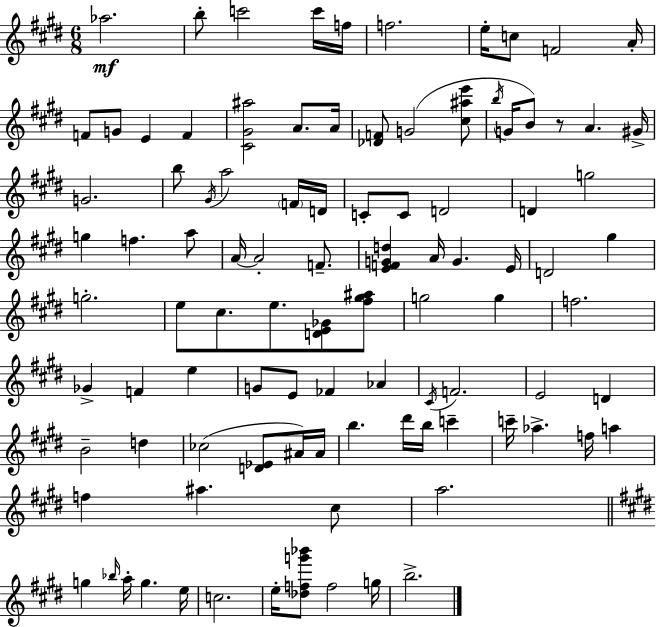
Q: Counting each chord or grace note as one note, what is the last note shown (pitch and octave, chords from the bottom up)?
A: B5